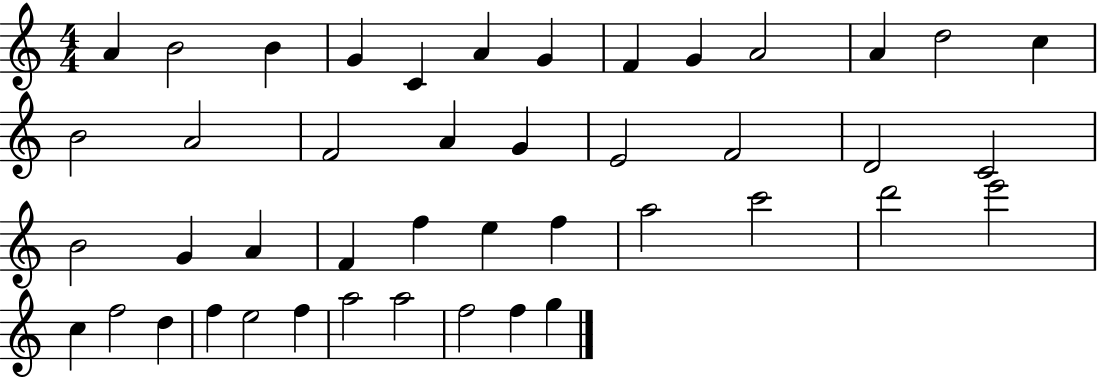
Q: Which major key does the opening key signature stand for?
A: C major